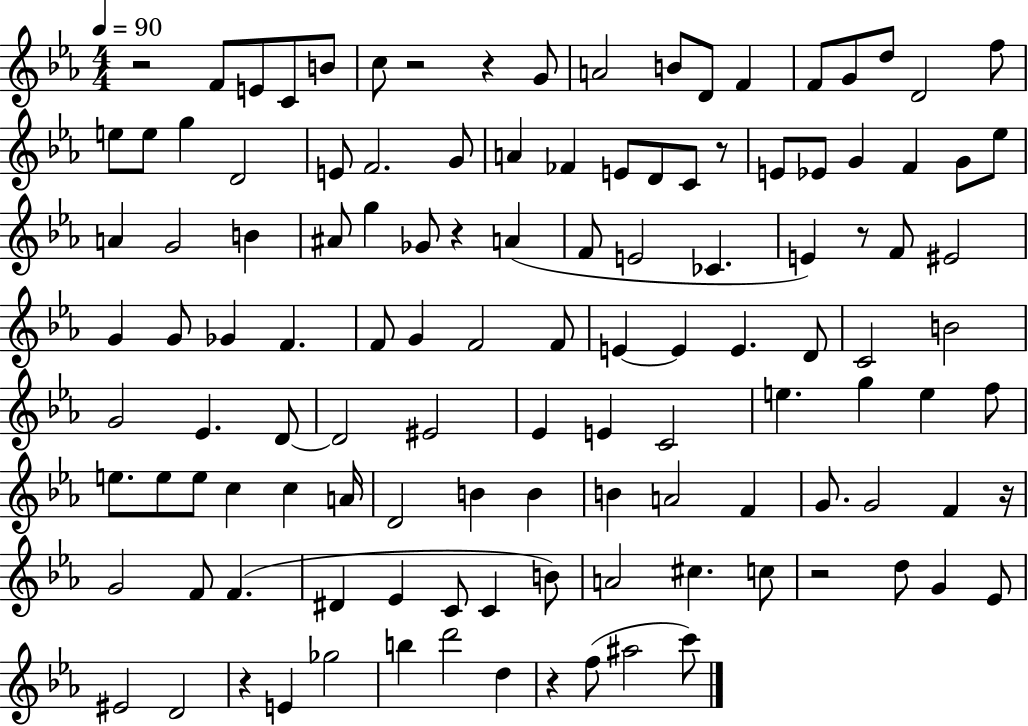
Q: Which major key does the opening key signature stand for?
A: Eb major